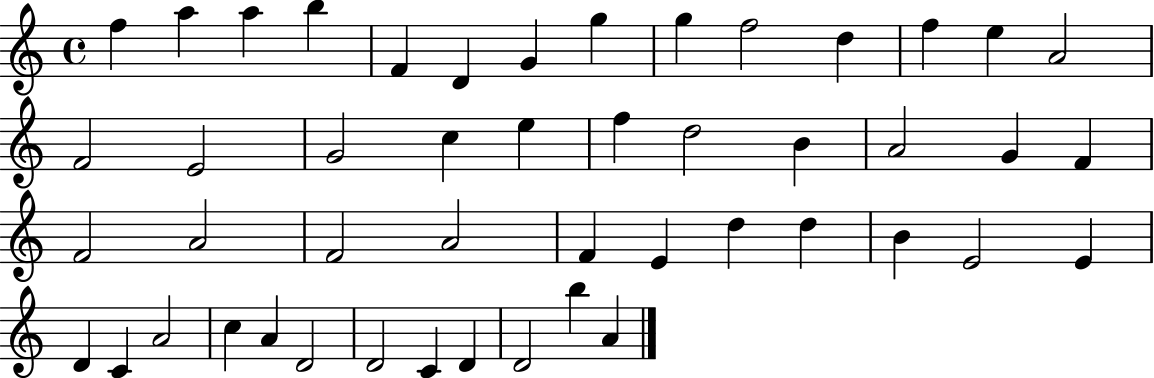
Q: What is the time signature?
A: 4/4